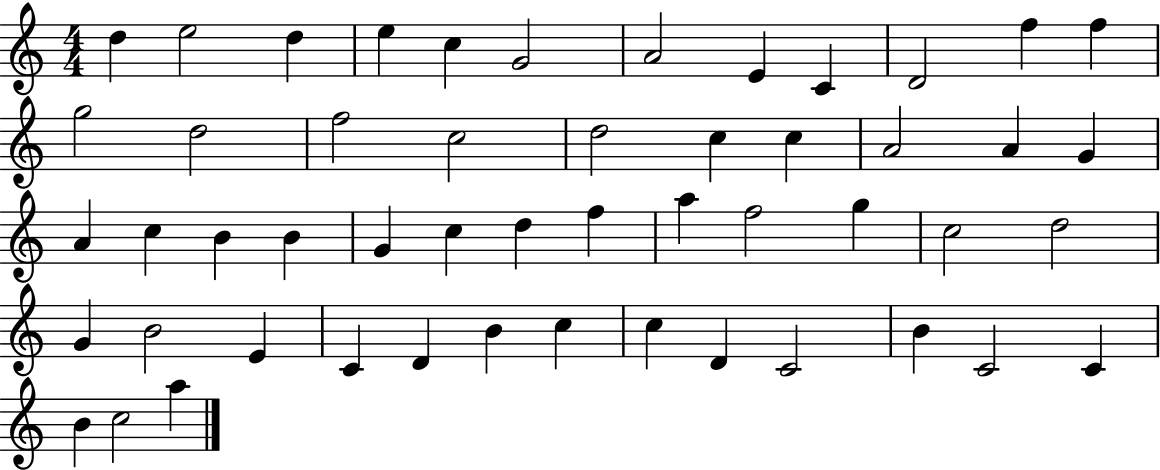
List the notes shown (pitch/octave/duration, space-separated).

D5/q E5/h D5/q E5/q C5/q G4/h A4/h E4/q C4/q D4/h F5/q F5/q G5/h D5/h F5/h C5/h D5/h C5/q C5/q A4/h A4/q G4/q A4/q C5/q B4/q B4/q G4/q C5/q D5/q F5/q A5/q F5/h G5/q C5/h D5/h G4/q B4/h E4/q C4/q D4/q B4/q C5/q C5/q D4/q C4/h B4/q C4/h C4/q B4/q C5/h A5/q